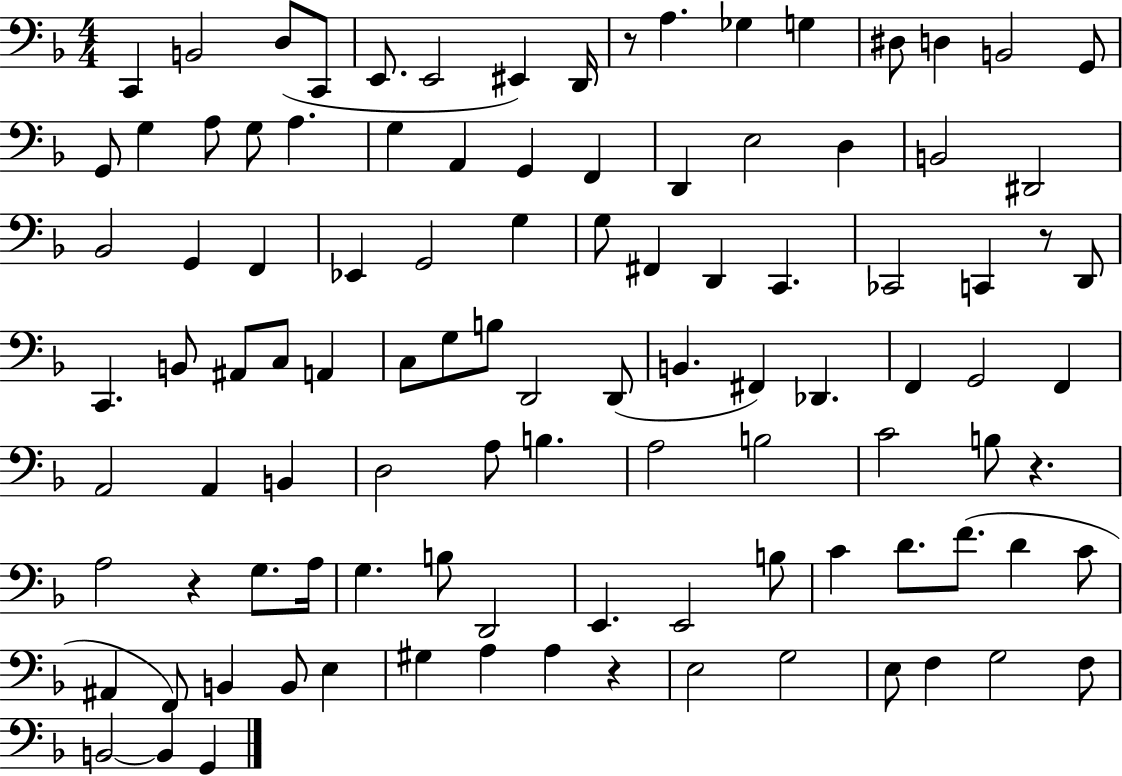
C2/q B2/h D3/e C2/e E2/e. E2/h E#2/q D2/s R/e A3/q. Gb3/q G3/q D#3/e D3/q B2/h G2/e G2/e G3/q A3/e G3/e A3/q. G3/q A2/q G2/q F2/q D2/q E3/h D3/q B2/h D#2/h Bb2/h G2/q F2/q Eb2/q G2/h G3/q G3/e F#2/q D2/q C2/q. Cb2/h C2/q R/e D2/e C2/q. B2/e A#2/e C3/e A2/q C3/e G3/e B3/e D2/h D2/e B2/q. F#2/q Db2/q. F2/q G2/h F2/q A2/h A2/q B2/q D3/h A3/e B3/q. A3/h B3/h C4/h B3/e R/q. A3/h R/q G3/e. A3/s G3/q. B3/e D2/h E2/q. E2/h B3/e C4/q D4/e. F4/e. D4/q C4/e A#2/q F2/e B2/q B2/e E3/q G#3/q A3/q A3/q R/q E3/h G3/h E3/e F3/q G3/h F3/e B2/h B2/q G2/q